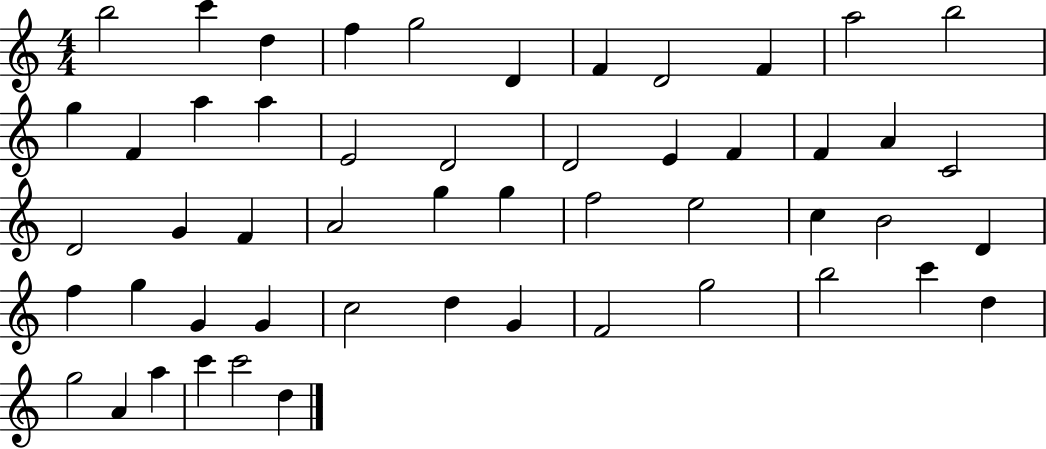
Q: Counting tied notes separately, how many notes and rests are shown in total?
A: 52